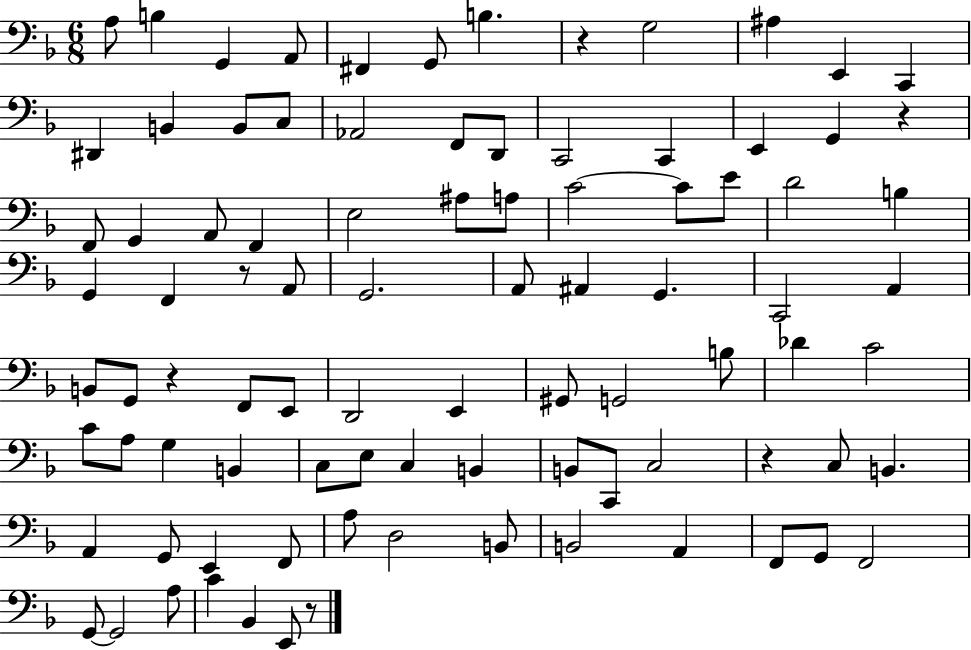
{
  \clef bass
  \numericTimeSignature
  \time 6/8
  \key f \major
  a8 b4 g,4 a,8 | fis,4 g,8 b4. | r4 g2 | ais4 e,4 c,4 | \break dis,4 b,4 b,8 c8 | aes,2 f,8 d,8 | c,2 c,4 | e,4 g,4 r4 | \break f,8 g,4 a,8 f,4 | e2 ais8 a8 | c'2~ c'8 e'8 | d'2 b4 | \break g,4 f,4 r8 a,8 | g,2. | a,8 ais,4 g,4. | c,2 a,4 | \break b,8 g,8 r4 f,8 e,8 | d,2 e,4 | gis,8 g,2 b8 | des'4 c'2 | \break c'8 a8 g4 b,4 | c8 e8 c4 b,4 | b,8 c,8 c2 | r4 c8 b,4. | \break a,4 g,8 e,4 f,8 | a8 d2 b,8 | b,2 a,4 | f,8 g,8 f,2 | \break g,8~ g,2 a8 | c'4 bes,4 e,8 r8 | \bar "|."
}